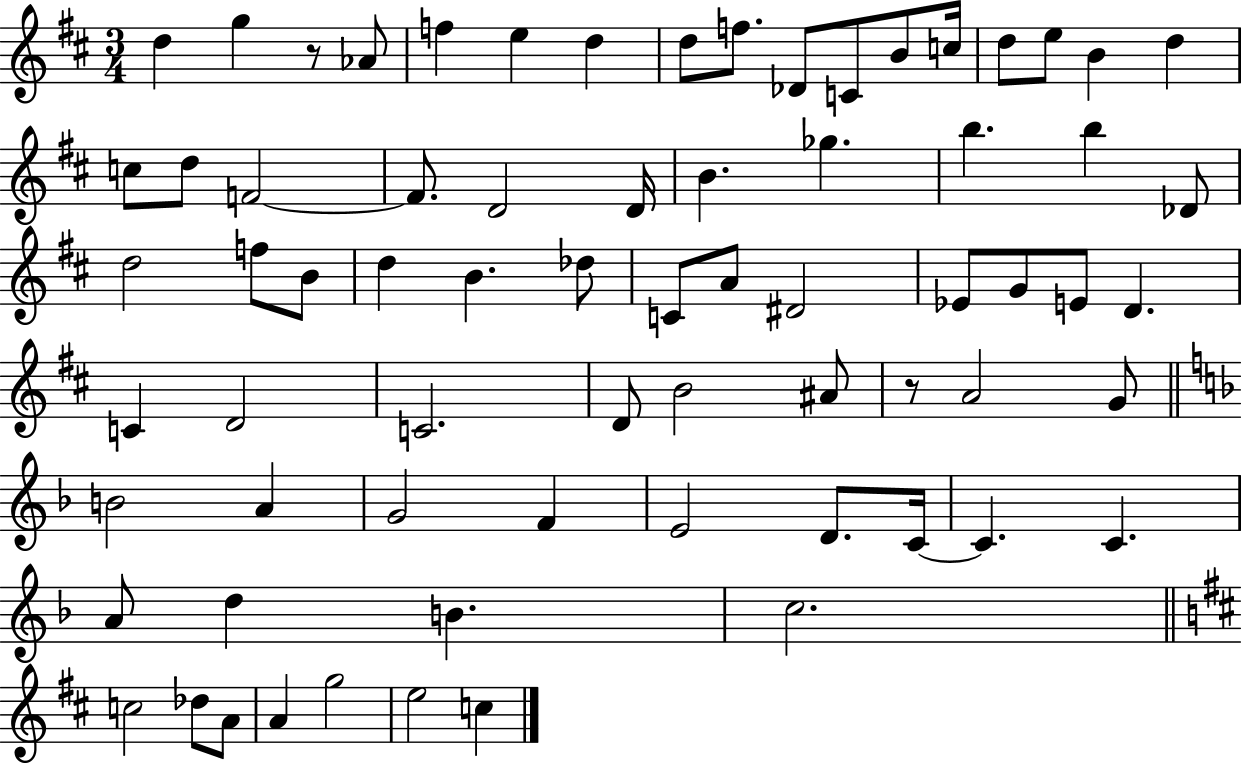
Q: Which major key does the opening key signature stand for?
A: D major